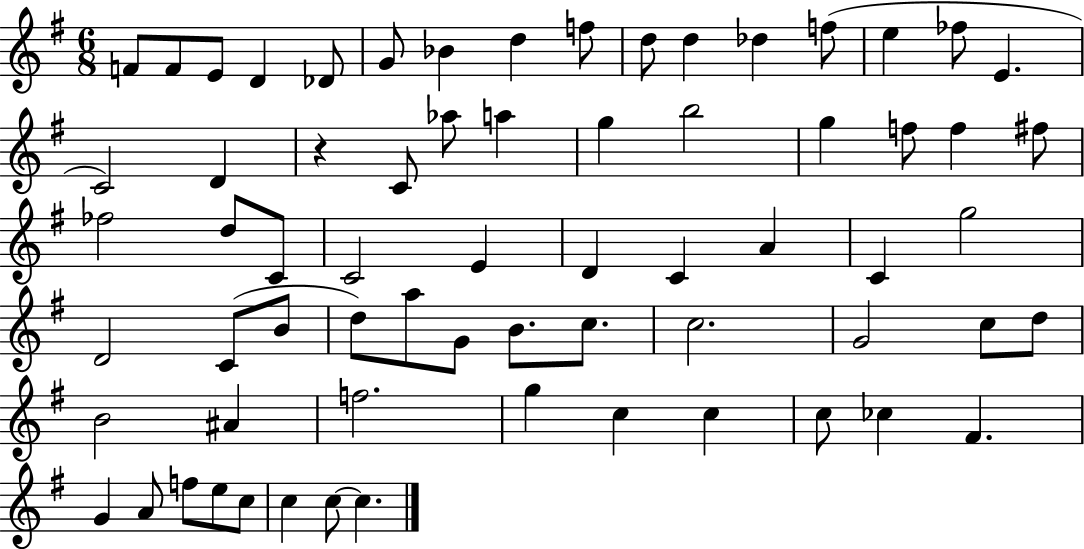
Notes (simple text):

F4/e F4/e E4/e D4/q Db4/e G4/e Bb4/q D5/q F5/e D5/e D5/q Db5/q F5/e E5/q Fb5/e E4/q. C4/h D4/q R/q C4/e Ab5/e A5/q G5/q B5/h G5/q F5/e F5/q F#5/e Fb5/h D5/e C4/e C4/h E4/q D4/q C4/q A4/q C4/q G5/h D4/h C4/e B4/e D5/e A5/e G4/e B4/e. C5/e. C5/h. G4/h C5/e D5/e B4/h A#4/q F5/h. G5/q C5/q C5/q C5/e Cb5/q F#4/q. G4/q A4/e F5/e E5/e C5/e C5/q C5/e C5/q.